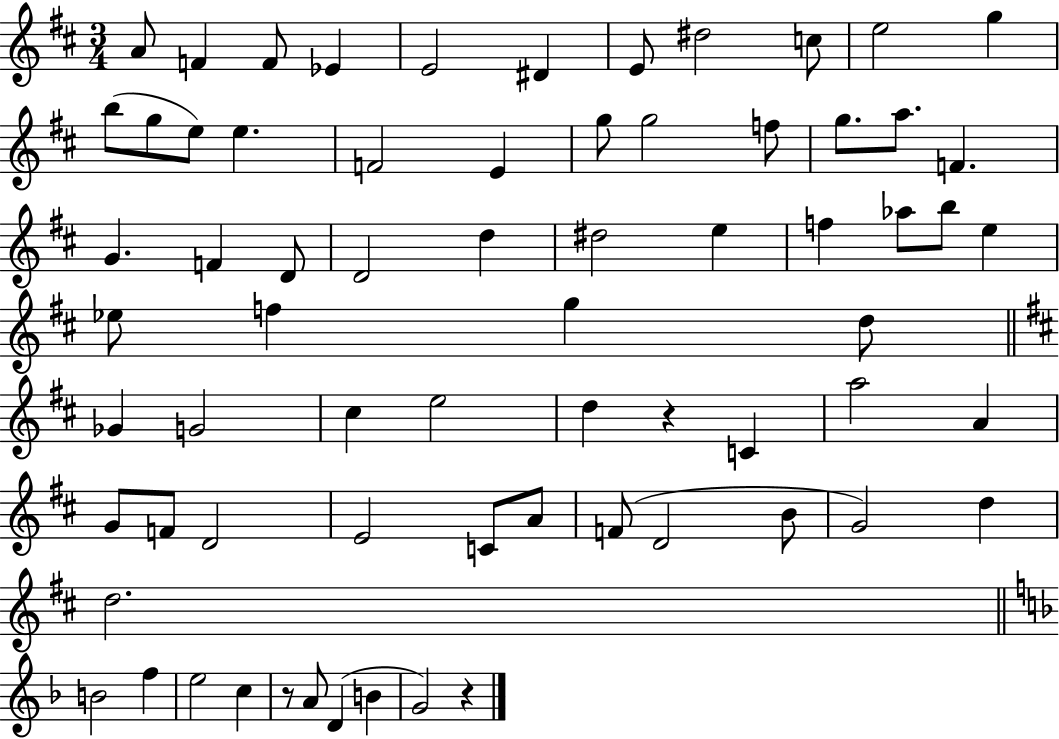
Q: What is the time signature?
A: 3/4